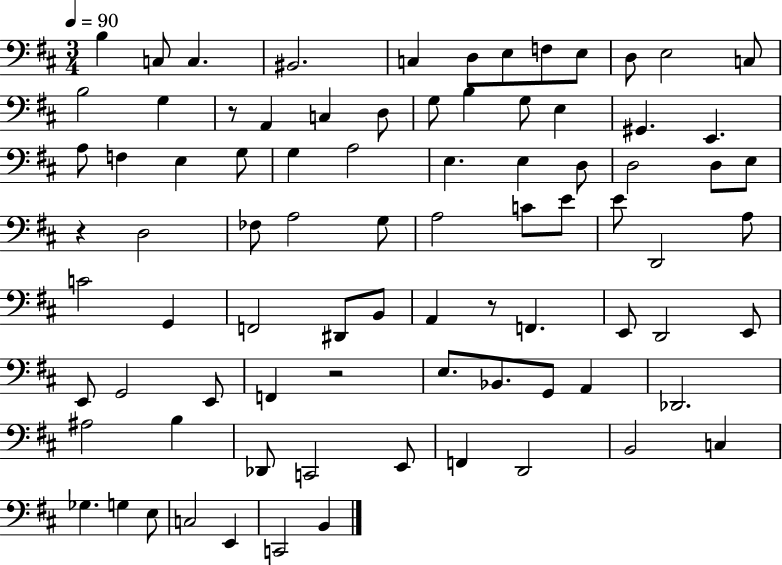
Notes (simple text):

B3/q C3/e C3/q. B#2/h. C3/q D3/e E3/e F3/e E3/e D3/e E3/h C3/e B3/h G3/q R/e A2/q C3/q D3/e G3/e B3/q G3/e E3/q G#2/q. E2/q. A3/e F3/q E3/q G3/e G3/q A3/h E3/q. E3/q D3/e D3/h D3/e E3/e R/q D3/h Fb3/e A3/h G3/e A3/h C4/e E4/e E4/e D2/h A3/e C4/h G2/q F2/h D#2/e B2/e A2/q R/e F2/q. E2/e D2/h E2/e E2/e G2/h E2/e F2/q R/h E3/e. Bb2/e. G2/e A2/q Db2/h. A#3/h B3/q Db2/e C2/h E2/e F2/q D2/h B2/h C3/q Gb3/q. G3/q E3/e C3/h E2/q C2/h B2/q